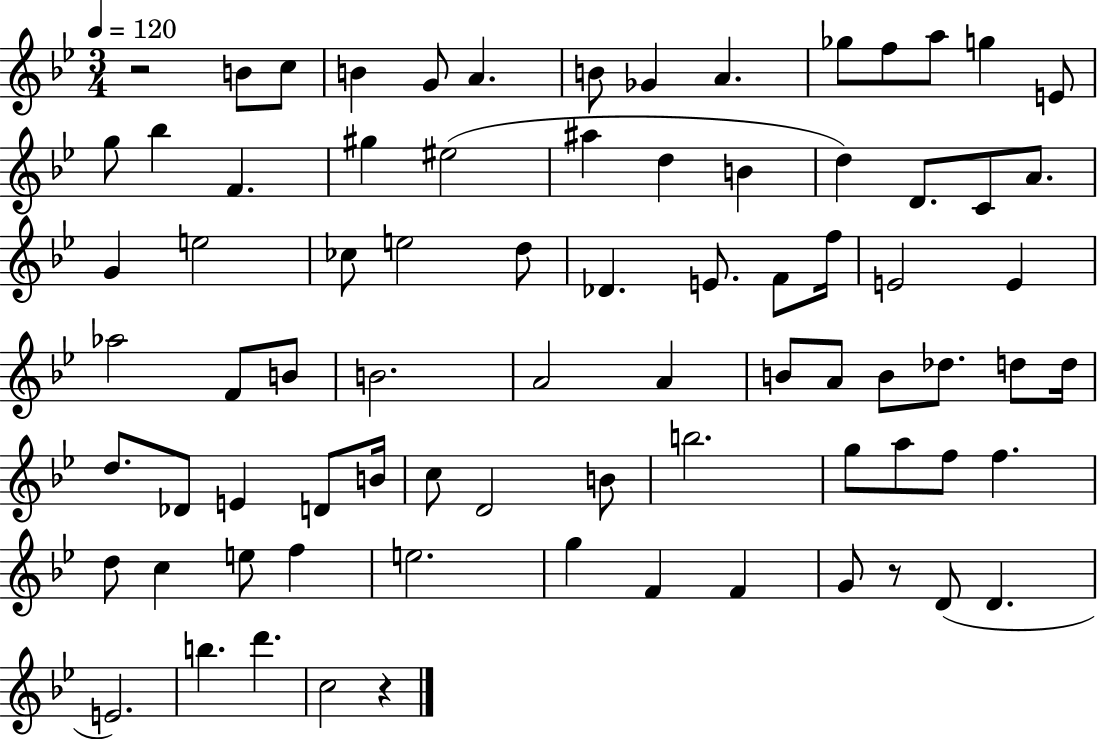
R/h B4/e C5/e B4/q G4/e A4/q. B4/e Gb4/q A4/q. Gb5/e F5/e A5/e G5/q E4/e G5/e Bb5/q F4/q. G#5/q E#5/h A#5/q D5/q B4/q D5/q D4/e. C4/e A4/e. G4/q E5/h Cb5/e E5/h D5/e Db4/q. E4/e. F4/e F5/s E4/h E4/q Ab5/h F4/e B4/e B4/h. A4/h A4/q B4/e A4/e B4/e Db5/e. D5/e D5/s D5/e. Db4/e E4/q D4/e B4/s C5/e D4/h B4/e B5/h. G5/e A5/e F5/e F5/q. D5/e C5/q E5/e F5/q E5/h. G5/q F4/q F4/q G4/e R/e D4/e D4/q. E4/h. B5/q. D6/q. C5/h R/q